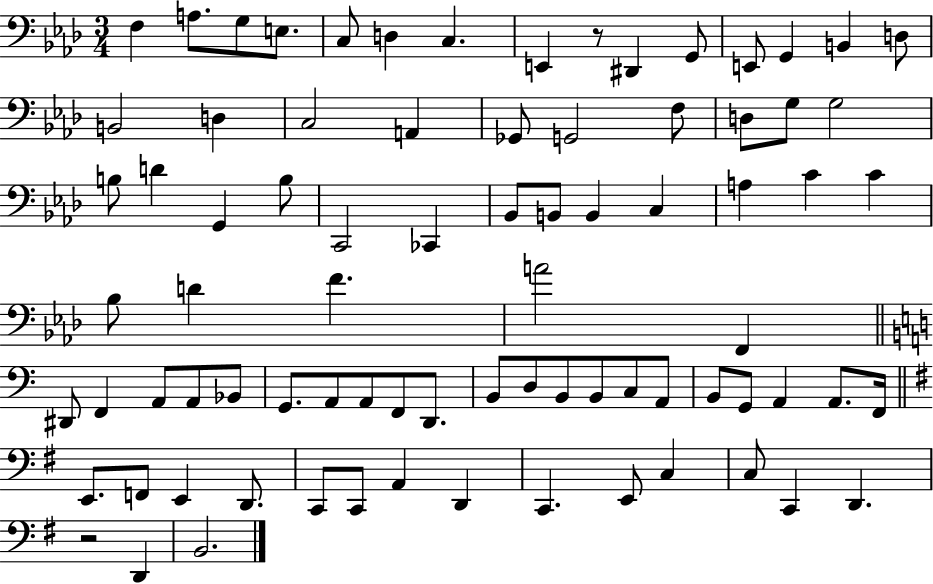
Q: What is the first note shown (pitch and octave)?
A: F3